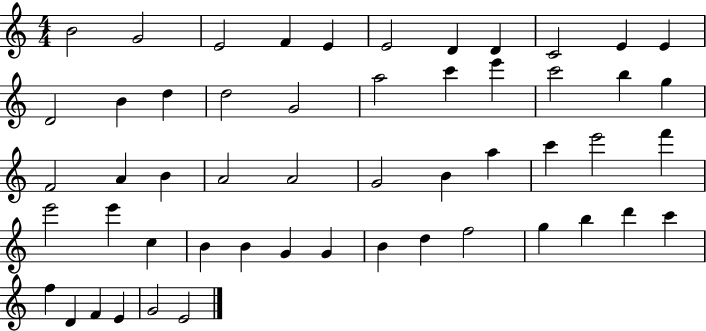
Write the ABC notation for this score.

X:1
T:
M:4/4
L:1/8
K:C
B4 G4 | E4 F2 E2 | E4 D2 D2 | C4 E2 E2 |
D4 B2 d2 | d4 G4 | a4 c'2 e'2 | c'4 b2 g2 |
F4 A2 B2 | A4 A4 | G4 B2 a2 | c'2 e'4 f'2 |
e'4 e'2 c2 | B2 B2 G2 G2 | B2 d2 f4 | g2 b2 d'2 c'2 |
f2 D2 F2 E2 | G4 E4 |]